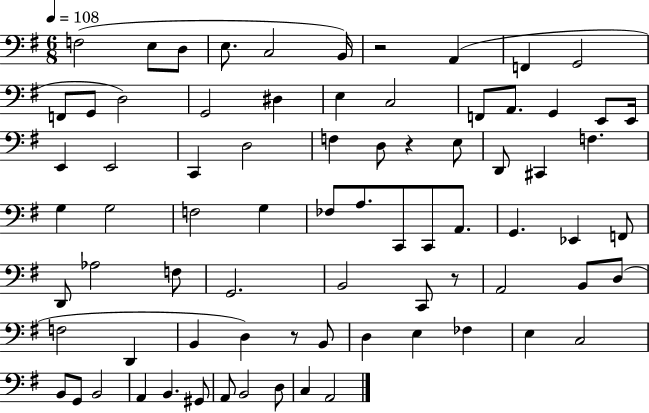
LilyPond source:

{
  \clef bass
  \numericTimeSignature
  \time 6/8
  \key g \major
  \tempo 4 = 108
  f2( e8 d8 | e8. c2 b,16) | r2 a,4( | f,4 g,2 | \break f,8 g,8 d2) | g,2 dis4 | e4 c2 | f,8 a,8. g,4 e,8 e,16 | \break e,4 e,2 | c,4 d2 | f4 d8 r4 e8 | d,8 cis,4 f4. | \break g4 g2 | f2 g4 | fes8 a8. c,8 c,8 a,8. | g,4. ees,4 f,8 | \break d,8 aes2 f8 | g,2. | b,2 c,8 r8 | a,2 b,8 d8( | \break f2 d,4 | b,4 d4) r8 b,8 | d4 e4 fes4 | e4 c2 | \break b,8 g,8 b,2 | a,4 b,4. gis,8 | a,8 b,2 d8 | c4 a,2 | \break \bar "|."
}